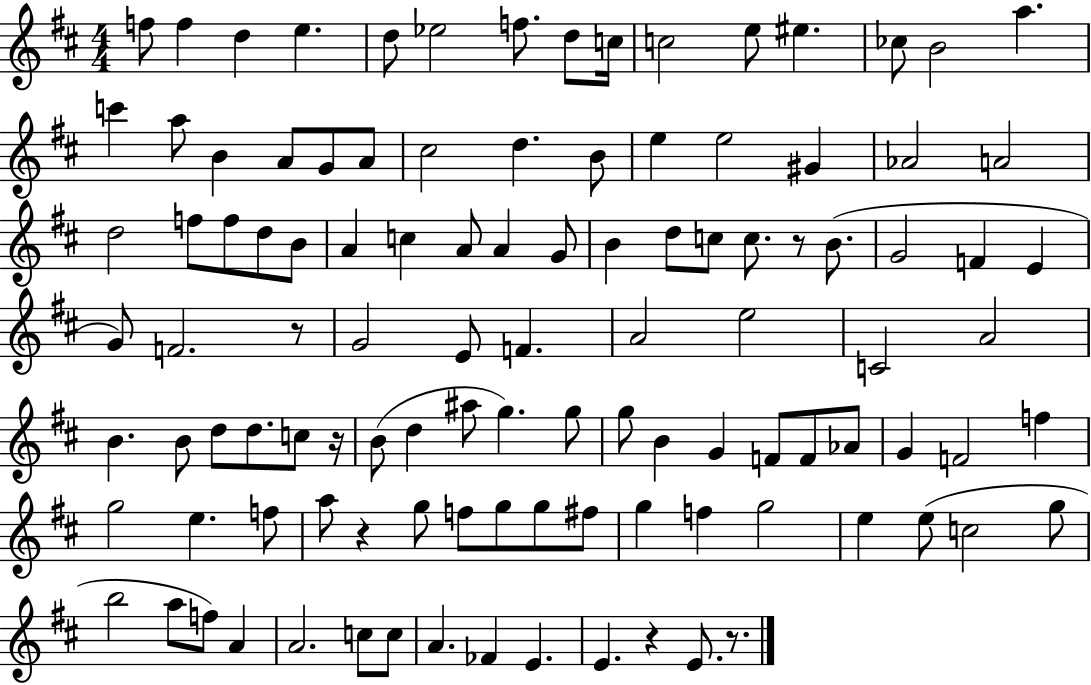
F5/e F5/q D5/q E5/q. D5/e Eb5/h F5/e. D5/e C5/s C5/h E5/e E#5/q. Cb5/e B4/h A5/q. C6/q A5/e B4/q A4/e G4/e A4/e C#5/h D5/q. B4/e E5/q E5/h G#4/q Ab4/h A4/h D5/h F5/e F5/e D5/e B4/e A4/q C5/q A4/e A4/q G4/e B4/q D5/e C5/e C5/e. R/e B4/e. G4/h F4/q E4/q G4/e F4/h. R/e G4/h E4/e F4/q. A4/h E5/h C4/h A4/h B4/q. B4/e D5/e D5/e. C5/e R/s B4/e D5/q A#5/e G5/q. G5/e G5/e B4/q G4/q F4/e F4/e Ab4/e G4/q F4/h F5/q G5/h E5/q. F5/e A5/e R/q G5/e F5/e G5/e G5/e F#5/e G5/q F5/q G5/h E5/q E5/e C5/h G5/e B5/h A5/e F5/e A4/q A4/h. C5/e C5/e A4/q. Fb4/q E4/q. E4/q. R/q E4/e. R/e.